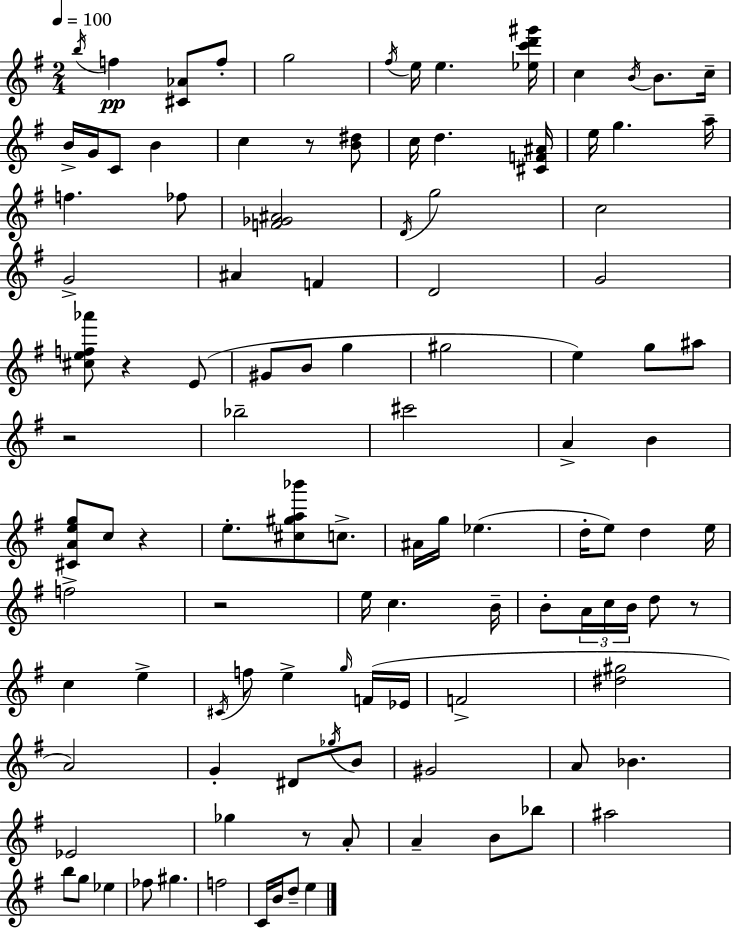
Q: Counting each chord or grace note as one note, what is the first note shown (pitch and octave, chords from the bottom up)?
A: B5